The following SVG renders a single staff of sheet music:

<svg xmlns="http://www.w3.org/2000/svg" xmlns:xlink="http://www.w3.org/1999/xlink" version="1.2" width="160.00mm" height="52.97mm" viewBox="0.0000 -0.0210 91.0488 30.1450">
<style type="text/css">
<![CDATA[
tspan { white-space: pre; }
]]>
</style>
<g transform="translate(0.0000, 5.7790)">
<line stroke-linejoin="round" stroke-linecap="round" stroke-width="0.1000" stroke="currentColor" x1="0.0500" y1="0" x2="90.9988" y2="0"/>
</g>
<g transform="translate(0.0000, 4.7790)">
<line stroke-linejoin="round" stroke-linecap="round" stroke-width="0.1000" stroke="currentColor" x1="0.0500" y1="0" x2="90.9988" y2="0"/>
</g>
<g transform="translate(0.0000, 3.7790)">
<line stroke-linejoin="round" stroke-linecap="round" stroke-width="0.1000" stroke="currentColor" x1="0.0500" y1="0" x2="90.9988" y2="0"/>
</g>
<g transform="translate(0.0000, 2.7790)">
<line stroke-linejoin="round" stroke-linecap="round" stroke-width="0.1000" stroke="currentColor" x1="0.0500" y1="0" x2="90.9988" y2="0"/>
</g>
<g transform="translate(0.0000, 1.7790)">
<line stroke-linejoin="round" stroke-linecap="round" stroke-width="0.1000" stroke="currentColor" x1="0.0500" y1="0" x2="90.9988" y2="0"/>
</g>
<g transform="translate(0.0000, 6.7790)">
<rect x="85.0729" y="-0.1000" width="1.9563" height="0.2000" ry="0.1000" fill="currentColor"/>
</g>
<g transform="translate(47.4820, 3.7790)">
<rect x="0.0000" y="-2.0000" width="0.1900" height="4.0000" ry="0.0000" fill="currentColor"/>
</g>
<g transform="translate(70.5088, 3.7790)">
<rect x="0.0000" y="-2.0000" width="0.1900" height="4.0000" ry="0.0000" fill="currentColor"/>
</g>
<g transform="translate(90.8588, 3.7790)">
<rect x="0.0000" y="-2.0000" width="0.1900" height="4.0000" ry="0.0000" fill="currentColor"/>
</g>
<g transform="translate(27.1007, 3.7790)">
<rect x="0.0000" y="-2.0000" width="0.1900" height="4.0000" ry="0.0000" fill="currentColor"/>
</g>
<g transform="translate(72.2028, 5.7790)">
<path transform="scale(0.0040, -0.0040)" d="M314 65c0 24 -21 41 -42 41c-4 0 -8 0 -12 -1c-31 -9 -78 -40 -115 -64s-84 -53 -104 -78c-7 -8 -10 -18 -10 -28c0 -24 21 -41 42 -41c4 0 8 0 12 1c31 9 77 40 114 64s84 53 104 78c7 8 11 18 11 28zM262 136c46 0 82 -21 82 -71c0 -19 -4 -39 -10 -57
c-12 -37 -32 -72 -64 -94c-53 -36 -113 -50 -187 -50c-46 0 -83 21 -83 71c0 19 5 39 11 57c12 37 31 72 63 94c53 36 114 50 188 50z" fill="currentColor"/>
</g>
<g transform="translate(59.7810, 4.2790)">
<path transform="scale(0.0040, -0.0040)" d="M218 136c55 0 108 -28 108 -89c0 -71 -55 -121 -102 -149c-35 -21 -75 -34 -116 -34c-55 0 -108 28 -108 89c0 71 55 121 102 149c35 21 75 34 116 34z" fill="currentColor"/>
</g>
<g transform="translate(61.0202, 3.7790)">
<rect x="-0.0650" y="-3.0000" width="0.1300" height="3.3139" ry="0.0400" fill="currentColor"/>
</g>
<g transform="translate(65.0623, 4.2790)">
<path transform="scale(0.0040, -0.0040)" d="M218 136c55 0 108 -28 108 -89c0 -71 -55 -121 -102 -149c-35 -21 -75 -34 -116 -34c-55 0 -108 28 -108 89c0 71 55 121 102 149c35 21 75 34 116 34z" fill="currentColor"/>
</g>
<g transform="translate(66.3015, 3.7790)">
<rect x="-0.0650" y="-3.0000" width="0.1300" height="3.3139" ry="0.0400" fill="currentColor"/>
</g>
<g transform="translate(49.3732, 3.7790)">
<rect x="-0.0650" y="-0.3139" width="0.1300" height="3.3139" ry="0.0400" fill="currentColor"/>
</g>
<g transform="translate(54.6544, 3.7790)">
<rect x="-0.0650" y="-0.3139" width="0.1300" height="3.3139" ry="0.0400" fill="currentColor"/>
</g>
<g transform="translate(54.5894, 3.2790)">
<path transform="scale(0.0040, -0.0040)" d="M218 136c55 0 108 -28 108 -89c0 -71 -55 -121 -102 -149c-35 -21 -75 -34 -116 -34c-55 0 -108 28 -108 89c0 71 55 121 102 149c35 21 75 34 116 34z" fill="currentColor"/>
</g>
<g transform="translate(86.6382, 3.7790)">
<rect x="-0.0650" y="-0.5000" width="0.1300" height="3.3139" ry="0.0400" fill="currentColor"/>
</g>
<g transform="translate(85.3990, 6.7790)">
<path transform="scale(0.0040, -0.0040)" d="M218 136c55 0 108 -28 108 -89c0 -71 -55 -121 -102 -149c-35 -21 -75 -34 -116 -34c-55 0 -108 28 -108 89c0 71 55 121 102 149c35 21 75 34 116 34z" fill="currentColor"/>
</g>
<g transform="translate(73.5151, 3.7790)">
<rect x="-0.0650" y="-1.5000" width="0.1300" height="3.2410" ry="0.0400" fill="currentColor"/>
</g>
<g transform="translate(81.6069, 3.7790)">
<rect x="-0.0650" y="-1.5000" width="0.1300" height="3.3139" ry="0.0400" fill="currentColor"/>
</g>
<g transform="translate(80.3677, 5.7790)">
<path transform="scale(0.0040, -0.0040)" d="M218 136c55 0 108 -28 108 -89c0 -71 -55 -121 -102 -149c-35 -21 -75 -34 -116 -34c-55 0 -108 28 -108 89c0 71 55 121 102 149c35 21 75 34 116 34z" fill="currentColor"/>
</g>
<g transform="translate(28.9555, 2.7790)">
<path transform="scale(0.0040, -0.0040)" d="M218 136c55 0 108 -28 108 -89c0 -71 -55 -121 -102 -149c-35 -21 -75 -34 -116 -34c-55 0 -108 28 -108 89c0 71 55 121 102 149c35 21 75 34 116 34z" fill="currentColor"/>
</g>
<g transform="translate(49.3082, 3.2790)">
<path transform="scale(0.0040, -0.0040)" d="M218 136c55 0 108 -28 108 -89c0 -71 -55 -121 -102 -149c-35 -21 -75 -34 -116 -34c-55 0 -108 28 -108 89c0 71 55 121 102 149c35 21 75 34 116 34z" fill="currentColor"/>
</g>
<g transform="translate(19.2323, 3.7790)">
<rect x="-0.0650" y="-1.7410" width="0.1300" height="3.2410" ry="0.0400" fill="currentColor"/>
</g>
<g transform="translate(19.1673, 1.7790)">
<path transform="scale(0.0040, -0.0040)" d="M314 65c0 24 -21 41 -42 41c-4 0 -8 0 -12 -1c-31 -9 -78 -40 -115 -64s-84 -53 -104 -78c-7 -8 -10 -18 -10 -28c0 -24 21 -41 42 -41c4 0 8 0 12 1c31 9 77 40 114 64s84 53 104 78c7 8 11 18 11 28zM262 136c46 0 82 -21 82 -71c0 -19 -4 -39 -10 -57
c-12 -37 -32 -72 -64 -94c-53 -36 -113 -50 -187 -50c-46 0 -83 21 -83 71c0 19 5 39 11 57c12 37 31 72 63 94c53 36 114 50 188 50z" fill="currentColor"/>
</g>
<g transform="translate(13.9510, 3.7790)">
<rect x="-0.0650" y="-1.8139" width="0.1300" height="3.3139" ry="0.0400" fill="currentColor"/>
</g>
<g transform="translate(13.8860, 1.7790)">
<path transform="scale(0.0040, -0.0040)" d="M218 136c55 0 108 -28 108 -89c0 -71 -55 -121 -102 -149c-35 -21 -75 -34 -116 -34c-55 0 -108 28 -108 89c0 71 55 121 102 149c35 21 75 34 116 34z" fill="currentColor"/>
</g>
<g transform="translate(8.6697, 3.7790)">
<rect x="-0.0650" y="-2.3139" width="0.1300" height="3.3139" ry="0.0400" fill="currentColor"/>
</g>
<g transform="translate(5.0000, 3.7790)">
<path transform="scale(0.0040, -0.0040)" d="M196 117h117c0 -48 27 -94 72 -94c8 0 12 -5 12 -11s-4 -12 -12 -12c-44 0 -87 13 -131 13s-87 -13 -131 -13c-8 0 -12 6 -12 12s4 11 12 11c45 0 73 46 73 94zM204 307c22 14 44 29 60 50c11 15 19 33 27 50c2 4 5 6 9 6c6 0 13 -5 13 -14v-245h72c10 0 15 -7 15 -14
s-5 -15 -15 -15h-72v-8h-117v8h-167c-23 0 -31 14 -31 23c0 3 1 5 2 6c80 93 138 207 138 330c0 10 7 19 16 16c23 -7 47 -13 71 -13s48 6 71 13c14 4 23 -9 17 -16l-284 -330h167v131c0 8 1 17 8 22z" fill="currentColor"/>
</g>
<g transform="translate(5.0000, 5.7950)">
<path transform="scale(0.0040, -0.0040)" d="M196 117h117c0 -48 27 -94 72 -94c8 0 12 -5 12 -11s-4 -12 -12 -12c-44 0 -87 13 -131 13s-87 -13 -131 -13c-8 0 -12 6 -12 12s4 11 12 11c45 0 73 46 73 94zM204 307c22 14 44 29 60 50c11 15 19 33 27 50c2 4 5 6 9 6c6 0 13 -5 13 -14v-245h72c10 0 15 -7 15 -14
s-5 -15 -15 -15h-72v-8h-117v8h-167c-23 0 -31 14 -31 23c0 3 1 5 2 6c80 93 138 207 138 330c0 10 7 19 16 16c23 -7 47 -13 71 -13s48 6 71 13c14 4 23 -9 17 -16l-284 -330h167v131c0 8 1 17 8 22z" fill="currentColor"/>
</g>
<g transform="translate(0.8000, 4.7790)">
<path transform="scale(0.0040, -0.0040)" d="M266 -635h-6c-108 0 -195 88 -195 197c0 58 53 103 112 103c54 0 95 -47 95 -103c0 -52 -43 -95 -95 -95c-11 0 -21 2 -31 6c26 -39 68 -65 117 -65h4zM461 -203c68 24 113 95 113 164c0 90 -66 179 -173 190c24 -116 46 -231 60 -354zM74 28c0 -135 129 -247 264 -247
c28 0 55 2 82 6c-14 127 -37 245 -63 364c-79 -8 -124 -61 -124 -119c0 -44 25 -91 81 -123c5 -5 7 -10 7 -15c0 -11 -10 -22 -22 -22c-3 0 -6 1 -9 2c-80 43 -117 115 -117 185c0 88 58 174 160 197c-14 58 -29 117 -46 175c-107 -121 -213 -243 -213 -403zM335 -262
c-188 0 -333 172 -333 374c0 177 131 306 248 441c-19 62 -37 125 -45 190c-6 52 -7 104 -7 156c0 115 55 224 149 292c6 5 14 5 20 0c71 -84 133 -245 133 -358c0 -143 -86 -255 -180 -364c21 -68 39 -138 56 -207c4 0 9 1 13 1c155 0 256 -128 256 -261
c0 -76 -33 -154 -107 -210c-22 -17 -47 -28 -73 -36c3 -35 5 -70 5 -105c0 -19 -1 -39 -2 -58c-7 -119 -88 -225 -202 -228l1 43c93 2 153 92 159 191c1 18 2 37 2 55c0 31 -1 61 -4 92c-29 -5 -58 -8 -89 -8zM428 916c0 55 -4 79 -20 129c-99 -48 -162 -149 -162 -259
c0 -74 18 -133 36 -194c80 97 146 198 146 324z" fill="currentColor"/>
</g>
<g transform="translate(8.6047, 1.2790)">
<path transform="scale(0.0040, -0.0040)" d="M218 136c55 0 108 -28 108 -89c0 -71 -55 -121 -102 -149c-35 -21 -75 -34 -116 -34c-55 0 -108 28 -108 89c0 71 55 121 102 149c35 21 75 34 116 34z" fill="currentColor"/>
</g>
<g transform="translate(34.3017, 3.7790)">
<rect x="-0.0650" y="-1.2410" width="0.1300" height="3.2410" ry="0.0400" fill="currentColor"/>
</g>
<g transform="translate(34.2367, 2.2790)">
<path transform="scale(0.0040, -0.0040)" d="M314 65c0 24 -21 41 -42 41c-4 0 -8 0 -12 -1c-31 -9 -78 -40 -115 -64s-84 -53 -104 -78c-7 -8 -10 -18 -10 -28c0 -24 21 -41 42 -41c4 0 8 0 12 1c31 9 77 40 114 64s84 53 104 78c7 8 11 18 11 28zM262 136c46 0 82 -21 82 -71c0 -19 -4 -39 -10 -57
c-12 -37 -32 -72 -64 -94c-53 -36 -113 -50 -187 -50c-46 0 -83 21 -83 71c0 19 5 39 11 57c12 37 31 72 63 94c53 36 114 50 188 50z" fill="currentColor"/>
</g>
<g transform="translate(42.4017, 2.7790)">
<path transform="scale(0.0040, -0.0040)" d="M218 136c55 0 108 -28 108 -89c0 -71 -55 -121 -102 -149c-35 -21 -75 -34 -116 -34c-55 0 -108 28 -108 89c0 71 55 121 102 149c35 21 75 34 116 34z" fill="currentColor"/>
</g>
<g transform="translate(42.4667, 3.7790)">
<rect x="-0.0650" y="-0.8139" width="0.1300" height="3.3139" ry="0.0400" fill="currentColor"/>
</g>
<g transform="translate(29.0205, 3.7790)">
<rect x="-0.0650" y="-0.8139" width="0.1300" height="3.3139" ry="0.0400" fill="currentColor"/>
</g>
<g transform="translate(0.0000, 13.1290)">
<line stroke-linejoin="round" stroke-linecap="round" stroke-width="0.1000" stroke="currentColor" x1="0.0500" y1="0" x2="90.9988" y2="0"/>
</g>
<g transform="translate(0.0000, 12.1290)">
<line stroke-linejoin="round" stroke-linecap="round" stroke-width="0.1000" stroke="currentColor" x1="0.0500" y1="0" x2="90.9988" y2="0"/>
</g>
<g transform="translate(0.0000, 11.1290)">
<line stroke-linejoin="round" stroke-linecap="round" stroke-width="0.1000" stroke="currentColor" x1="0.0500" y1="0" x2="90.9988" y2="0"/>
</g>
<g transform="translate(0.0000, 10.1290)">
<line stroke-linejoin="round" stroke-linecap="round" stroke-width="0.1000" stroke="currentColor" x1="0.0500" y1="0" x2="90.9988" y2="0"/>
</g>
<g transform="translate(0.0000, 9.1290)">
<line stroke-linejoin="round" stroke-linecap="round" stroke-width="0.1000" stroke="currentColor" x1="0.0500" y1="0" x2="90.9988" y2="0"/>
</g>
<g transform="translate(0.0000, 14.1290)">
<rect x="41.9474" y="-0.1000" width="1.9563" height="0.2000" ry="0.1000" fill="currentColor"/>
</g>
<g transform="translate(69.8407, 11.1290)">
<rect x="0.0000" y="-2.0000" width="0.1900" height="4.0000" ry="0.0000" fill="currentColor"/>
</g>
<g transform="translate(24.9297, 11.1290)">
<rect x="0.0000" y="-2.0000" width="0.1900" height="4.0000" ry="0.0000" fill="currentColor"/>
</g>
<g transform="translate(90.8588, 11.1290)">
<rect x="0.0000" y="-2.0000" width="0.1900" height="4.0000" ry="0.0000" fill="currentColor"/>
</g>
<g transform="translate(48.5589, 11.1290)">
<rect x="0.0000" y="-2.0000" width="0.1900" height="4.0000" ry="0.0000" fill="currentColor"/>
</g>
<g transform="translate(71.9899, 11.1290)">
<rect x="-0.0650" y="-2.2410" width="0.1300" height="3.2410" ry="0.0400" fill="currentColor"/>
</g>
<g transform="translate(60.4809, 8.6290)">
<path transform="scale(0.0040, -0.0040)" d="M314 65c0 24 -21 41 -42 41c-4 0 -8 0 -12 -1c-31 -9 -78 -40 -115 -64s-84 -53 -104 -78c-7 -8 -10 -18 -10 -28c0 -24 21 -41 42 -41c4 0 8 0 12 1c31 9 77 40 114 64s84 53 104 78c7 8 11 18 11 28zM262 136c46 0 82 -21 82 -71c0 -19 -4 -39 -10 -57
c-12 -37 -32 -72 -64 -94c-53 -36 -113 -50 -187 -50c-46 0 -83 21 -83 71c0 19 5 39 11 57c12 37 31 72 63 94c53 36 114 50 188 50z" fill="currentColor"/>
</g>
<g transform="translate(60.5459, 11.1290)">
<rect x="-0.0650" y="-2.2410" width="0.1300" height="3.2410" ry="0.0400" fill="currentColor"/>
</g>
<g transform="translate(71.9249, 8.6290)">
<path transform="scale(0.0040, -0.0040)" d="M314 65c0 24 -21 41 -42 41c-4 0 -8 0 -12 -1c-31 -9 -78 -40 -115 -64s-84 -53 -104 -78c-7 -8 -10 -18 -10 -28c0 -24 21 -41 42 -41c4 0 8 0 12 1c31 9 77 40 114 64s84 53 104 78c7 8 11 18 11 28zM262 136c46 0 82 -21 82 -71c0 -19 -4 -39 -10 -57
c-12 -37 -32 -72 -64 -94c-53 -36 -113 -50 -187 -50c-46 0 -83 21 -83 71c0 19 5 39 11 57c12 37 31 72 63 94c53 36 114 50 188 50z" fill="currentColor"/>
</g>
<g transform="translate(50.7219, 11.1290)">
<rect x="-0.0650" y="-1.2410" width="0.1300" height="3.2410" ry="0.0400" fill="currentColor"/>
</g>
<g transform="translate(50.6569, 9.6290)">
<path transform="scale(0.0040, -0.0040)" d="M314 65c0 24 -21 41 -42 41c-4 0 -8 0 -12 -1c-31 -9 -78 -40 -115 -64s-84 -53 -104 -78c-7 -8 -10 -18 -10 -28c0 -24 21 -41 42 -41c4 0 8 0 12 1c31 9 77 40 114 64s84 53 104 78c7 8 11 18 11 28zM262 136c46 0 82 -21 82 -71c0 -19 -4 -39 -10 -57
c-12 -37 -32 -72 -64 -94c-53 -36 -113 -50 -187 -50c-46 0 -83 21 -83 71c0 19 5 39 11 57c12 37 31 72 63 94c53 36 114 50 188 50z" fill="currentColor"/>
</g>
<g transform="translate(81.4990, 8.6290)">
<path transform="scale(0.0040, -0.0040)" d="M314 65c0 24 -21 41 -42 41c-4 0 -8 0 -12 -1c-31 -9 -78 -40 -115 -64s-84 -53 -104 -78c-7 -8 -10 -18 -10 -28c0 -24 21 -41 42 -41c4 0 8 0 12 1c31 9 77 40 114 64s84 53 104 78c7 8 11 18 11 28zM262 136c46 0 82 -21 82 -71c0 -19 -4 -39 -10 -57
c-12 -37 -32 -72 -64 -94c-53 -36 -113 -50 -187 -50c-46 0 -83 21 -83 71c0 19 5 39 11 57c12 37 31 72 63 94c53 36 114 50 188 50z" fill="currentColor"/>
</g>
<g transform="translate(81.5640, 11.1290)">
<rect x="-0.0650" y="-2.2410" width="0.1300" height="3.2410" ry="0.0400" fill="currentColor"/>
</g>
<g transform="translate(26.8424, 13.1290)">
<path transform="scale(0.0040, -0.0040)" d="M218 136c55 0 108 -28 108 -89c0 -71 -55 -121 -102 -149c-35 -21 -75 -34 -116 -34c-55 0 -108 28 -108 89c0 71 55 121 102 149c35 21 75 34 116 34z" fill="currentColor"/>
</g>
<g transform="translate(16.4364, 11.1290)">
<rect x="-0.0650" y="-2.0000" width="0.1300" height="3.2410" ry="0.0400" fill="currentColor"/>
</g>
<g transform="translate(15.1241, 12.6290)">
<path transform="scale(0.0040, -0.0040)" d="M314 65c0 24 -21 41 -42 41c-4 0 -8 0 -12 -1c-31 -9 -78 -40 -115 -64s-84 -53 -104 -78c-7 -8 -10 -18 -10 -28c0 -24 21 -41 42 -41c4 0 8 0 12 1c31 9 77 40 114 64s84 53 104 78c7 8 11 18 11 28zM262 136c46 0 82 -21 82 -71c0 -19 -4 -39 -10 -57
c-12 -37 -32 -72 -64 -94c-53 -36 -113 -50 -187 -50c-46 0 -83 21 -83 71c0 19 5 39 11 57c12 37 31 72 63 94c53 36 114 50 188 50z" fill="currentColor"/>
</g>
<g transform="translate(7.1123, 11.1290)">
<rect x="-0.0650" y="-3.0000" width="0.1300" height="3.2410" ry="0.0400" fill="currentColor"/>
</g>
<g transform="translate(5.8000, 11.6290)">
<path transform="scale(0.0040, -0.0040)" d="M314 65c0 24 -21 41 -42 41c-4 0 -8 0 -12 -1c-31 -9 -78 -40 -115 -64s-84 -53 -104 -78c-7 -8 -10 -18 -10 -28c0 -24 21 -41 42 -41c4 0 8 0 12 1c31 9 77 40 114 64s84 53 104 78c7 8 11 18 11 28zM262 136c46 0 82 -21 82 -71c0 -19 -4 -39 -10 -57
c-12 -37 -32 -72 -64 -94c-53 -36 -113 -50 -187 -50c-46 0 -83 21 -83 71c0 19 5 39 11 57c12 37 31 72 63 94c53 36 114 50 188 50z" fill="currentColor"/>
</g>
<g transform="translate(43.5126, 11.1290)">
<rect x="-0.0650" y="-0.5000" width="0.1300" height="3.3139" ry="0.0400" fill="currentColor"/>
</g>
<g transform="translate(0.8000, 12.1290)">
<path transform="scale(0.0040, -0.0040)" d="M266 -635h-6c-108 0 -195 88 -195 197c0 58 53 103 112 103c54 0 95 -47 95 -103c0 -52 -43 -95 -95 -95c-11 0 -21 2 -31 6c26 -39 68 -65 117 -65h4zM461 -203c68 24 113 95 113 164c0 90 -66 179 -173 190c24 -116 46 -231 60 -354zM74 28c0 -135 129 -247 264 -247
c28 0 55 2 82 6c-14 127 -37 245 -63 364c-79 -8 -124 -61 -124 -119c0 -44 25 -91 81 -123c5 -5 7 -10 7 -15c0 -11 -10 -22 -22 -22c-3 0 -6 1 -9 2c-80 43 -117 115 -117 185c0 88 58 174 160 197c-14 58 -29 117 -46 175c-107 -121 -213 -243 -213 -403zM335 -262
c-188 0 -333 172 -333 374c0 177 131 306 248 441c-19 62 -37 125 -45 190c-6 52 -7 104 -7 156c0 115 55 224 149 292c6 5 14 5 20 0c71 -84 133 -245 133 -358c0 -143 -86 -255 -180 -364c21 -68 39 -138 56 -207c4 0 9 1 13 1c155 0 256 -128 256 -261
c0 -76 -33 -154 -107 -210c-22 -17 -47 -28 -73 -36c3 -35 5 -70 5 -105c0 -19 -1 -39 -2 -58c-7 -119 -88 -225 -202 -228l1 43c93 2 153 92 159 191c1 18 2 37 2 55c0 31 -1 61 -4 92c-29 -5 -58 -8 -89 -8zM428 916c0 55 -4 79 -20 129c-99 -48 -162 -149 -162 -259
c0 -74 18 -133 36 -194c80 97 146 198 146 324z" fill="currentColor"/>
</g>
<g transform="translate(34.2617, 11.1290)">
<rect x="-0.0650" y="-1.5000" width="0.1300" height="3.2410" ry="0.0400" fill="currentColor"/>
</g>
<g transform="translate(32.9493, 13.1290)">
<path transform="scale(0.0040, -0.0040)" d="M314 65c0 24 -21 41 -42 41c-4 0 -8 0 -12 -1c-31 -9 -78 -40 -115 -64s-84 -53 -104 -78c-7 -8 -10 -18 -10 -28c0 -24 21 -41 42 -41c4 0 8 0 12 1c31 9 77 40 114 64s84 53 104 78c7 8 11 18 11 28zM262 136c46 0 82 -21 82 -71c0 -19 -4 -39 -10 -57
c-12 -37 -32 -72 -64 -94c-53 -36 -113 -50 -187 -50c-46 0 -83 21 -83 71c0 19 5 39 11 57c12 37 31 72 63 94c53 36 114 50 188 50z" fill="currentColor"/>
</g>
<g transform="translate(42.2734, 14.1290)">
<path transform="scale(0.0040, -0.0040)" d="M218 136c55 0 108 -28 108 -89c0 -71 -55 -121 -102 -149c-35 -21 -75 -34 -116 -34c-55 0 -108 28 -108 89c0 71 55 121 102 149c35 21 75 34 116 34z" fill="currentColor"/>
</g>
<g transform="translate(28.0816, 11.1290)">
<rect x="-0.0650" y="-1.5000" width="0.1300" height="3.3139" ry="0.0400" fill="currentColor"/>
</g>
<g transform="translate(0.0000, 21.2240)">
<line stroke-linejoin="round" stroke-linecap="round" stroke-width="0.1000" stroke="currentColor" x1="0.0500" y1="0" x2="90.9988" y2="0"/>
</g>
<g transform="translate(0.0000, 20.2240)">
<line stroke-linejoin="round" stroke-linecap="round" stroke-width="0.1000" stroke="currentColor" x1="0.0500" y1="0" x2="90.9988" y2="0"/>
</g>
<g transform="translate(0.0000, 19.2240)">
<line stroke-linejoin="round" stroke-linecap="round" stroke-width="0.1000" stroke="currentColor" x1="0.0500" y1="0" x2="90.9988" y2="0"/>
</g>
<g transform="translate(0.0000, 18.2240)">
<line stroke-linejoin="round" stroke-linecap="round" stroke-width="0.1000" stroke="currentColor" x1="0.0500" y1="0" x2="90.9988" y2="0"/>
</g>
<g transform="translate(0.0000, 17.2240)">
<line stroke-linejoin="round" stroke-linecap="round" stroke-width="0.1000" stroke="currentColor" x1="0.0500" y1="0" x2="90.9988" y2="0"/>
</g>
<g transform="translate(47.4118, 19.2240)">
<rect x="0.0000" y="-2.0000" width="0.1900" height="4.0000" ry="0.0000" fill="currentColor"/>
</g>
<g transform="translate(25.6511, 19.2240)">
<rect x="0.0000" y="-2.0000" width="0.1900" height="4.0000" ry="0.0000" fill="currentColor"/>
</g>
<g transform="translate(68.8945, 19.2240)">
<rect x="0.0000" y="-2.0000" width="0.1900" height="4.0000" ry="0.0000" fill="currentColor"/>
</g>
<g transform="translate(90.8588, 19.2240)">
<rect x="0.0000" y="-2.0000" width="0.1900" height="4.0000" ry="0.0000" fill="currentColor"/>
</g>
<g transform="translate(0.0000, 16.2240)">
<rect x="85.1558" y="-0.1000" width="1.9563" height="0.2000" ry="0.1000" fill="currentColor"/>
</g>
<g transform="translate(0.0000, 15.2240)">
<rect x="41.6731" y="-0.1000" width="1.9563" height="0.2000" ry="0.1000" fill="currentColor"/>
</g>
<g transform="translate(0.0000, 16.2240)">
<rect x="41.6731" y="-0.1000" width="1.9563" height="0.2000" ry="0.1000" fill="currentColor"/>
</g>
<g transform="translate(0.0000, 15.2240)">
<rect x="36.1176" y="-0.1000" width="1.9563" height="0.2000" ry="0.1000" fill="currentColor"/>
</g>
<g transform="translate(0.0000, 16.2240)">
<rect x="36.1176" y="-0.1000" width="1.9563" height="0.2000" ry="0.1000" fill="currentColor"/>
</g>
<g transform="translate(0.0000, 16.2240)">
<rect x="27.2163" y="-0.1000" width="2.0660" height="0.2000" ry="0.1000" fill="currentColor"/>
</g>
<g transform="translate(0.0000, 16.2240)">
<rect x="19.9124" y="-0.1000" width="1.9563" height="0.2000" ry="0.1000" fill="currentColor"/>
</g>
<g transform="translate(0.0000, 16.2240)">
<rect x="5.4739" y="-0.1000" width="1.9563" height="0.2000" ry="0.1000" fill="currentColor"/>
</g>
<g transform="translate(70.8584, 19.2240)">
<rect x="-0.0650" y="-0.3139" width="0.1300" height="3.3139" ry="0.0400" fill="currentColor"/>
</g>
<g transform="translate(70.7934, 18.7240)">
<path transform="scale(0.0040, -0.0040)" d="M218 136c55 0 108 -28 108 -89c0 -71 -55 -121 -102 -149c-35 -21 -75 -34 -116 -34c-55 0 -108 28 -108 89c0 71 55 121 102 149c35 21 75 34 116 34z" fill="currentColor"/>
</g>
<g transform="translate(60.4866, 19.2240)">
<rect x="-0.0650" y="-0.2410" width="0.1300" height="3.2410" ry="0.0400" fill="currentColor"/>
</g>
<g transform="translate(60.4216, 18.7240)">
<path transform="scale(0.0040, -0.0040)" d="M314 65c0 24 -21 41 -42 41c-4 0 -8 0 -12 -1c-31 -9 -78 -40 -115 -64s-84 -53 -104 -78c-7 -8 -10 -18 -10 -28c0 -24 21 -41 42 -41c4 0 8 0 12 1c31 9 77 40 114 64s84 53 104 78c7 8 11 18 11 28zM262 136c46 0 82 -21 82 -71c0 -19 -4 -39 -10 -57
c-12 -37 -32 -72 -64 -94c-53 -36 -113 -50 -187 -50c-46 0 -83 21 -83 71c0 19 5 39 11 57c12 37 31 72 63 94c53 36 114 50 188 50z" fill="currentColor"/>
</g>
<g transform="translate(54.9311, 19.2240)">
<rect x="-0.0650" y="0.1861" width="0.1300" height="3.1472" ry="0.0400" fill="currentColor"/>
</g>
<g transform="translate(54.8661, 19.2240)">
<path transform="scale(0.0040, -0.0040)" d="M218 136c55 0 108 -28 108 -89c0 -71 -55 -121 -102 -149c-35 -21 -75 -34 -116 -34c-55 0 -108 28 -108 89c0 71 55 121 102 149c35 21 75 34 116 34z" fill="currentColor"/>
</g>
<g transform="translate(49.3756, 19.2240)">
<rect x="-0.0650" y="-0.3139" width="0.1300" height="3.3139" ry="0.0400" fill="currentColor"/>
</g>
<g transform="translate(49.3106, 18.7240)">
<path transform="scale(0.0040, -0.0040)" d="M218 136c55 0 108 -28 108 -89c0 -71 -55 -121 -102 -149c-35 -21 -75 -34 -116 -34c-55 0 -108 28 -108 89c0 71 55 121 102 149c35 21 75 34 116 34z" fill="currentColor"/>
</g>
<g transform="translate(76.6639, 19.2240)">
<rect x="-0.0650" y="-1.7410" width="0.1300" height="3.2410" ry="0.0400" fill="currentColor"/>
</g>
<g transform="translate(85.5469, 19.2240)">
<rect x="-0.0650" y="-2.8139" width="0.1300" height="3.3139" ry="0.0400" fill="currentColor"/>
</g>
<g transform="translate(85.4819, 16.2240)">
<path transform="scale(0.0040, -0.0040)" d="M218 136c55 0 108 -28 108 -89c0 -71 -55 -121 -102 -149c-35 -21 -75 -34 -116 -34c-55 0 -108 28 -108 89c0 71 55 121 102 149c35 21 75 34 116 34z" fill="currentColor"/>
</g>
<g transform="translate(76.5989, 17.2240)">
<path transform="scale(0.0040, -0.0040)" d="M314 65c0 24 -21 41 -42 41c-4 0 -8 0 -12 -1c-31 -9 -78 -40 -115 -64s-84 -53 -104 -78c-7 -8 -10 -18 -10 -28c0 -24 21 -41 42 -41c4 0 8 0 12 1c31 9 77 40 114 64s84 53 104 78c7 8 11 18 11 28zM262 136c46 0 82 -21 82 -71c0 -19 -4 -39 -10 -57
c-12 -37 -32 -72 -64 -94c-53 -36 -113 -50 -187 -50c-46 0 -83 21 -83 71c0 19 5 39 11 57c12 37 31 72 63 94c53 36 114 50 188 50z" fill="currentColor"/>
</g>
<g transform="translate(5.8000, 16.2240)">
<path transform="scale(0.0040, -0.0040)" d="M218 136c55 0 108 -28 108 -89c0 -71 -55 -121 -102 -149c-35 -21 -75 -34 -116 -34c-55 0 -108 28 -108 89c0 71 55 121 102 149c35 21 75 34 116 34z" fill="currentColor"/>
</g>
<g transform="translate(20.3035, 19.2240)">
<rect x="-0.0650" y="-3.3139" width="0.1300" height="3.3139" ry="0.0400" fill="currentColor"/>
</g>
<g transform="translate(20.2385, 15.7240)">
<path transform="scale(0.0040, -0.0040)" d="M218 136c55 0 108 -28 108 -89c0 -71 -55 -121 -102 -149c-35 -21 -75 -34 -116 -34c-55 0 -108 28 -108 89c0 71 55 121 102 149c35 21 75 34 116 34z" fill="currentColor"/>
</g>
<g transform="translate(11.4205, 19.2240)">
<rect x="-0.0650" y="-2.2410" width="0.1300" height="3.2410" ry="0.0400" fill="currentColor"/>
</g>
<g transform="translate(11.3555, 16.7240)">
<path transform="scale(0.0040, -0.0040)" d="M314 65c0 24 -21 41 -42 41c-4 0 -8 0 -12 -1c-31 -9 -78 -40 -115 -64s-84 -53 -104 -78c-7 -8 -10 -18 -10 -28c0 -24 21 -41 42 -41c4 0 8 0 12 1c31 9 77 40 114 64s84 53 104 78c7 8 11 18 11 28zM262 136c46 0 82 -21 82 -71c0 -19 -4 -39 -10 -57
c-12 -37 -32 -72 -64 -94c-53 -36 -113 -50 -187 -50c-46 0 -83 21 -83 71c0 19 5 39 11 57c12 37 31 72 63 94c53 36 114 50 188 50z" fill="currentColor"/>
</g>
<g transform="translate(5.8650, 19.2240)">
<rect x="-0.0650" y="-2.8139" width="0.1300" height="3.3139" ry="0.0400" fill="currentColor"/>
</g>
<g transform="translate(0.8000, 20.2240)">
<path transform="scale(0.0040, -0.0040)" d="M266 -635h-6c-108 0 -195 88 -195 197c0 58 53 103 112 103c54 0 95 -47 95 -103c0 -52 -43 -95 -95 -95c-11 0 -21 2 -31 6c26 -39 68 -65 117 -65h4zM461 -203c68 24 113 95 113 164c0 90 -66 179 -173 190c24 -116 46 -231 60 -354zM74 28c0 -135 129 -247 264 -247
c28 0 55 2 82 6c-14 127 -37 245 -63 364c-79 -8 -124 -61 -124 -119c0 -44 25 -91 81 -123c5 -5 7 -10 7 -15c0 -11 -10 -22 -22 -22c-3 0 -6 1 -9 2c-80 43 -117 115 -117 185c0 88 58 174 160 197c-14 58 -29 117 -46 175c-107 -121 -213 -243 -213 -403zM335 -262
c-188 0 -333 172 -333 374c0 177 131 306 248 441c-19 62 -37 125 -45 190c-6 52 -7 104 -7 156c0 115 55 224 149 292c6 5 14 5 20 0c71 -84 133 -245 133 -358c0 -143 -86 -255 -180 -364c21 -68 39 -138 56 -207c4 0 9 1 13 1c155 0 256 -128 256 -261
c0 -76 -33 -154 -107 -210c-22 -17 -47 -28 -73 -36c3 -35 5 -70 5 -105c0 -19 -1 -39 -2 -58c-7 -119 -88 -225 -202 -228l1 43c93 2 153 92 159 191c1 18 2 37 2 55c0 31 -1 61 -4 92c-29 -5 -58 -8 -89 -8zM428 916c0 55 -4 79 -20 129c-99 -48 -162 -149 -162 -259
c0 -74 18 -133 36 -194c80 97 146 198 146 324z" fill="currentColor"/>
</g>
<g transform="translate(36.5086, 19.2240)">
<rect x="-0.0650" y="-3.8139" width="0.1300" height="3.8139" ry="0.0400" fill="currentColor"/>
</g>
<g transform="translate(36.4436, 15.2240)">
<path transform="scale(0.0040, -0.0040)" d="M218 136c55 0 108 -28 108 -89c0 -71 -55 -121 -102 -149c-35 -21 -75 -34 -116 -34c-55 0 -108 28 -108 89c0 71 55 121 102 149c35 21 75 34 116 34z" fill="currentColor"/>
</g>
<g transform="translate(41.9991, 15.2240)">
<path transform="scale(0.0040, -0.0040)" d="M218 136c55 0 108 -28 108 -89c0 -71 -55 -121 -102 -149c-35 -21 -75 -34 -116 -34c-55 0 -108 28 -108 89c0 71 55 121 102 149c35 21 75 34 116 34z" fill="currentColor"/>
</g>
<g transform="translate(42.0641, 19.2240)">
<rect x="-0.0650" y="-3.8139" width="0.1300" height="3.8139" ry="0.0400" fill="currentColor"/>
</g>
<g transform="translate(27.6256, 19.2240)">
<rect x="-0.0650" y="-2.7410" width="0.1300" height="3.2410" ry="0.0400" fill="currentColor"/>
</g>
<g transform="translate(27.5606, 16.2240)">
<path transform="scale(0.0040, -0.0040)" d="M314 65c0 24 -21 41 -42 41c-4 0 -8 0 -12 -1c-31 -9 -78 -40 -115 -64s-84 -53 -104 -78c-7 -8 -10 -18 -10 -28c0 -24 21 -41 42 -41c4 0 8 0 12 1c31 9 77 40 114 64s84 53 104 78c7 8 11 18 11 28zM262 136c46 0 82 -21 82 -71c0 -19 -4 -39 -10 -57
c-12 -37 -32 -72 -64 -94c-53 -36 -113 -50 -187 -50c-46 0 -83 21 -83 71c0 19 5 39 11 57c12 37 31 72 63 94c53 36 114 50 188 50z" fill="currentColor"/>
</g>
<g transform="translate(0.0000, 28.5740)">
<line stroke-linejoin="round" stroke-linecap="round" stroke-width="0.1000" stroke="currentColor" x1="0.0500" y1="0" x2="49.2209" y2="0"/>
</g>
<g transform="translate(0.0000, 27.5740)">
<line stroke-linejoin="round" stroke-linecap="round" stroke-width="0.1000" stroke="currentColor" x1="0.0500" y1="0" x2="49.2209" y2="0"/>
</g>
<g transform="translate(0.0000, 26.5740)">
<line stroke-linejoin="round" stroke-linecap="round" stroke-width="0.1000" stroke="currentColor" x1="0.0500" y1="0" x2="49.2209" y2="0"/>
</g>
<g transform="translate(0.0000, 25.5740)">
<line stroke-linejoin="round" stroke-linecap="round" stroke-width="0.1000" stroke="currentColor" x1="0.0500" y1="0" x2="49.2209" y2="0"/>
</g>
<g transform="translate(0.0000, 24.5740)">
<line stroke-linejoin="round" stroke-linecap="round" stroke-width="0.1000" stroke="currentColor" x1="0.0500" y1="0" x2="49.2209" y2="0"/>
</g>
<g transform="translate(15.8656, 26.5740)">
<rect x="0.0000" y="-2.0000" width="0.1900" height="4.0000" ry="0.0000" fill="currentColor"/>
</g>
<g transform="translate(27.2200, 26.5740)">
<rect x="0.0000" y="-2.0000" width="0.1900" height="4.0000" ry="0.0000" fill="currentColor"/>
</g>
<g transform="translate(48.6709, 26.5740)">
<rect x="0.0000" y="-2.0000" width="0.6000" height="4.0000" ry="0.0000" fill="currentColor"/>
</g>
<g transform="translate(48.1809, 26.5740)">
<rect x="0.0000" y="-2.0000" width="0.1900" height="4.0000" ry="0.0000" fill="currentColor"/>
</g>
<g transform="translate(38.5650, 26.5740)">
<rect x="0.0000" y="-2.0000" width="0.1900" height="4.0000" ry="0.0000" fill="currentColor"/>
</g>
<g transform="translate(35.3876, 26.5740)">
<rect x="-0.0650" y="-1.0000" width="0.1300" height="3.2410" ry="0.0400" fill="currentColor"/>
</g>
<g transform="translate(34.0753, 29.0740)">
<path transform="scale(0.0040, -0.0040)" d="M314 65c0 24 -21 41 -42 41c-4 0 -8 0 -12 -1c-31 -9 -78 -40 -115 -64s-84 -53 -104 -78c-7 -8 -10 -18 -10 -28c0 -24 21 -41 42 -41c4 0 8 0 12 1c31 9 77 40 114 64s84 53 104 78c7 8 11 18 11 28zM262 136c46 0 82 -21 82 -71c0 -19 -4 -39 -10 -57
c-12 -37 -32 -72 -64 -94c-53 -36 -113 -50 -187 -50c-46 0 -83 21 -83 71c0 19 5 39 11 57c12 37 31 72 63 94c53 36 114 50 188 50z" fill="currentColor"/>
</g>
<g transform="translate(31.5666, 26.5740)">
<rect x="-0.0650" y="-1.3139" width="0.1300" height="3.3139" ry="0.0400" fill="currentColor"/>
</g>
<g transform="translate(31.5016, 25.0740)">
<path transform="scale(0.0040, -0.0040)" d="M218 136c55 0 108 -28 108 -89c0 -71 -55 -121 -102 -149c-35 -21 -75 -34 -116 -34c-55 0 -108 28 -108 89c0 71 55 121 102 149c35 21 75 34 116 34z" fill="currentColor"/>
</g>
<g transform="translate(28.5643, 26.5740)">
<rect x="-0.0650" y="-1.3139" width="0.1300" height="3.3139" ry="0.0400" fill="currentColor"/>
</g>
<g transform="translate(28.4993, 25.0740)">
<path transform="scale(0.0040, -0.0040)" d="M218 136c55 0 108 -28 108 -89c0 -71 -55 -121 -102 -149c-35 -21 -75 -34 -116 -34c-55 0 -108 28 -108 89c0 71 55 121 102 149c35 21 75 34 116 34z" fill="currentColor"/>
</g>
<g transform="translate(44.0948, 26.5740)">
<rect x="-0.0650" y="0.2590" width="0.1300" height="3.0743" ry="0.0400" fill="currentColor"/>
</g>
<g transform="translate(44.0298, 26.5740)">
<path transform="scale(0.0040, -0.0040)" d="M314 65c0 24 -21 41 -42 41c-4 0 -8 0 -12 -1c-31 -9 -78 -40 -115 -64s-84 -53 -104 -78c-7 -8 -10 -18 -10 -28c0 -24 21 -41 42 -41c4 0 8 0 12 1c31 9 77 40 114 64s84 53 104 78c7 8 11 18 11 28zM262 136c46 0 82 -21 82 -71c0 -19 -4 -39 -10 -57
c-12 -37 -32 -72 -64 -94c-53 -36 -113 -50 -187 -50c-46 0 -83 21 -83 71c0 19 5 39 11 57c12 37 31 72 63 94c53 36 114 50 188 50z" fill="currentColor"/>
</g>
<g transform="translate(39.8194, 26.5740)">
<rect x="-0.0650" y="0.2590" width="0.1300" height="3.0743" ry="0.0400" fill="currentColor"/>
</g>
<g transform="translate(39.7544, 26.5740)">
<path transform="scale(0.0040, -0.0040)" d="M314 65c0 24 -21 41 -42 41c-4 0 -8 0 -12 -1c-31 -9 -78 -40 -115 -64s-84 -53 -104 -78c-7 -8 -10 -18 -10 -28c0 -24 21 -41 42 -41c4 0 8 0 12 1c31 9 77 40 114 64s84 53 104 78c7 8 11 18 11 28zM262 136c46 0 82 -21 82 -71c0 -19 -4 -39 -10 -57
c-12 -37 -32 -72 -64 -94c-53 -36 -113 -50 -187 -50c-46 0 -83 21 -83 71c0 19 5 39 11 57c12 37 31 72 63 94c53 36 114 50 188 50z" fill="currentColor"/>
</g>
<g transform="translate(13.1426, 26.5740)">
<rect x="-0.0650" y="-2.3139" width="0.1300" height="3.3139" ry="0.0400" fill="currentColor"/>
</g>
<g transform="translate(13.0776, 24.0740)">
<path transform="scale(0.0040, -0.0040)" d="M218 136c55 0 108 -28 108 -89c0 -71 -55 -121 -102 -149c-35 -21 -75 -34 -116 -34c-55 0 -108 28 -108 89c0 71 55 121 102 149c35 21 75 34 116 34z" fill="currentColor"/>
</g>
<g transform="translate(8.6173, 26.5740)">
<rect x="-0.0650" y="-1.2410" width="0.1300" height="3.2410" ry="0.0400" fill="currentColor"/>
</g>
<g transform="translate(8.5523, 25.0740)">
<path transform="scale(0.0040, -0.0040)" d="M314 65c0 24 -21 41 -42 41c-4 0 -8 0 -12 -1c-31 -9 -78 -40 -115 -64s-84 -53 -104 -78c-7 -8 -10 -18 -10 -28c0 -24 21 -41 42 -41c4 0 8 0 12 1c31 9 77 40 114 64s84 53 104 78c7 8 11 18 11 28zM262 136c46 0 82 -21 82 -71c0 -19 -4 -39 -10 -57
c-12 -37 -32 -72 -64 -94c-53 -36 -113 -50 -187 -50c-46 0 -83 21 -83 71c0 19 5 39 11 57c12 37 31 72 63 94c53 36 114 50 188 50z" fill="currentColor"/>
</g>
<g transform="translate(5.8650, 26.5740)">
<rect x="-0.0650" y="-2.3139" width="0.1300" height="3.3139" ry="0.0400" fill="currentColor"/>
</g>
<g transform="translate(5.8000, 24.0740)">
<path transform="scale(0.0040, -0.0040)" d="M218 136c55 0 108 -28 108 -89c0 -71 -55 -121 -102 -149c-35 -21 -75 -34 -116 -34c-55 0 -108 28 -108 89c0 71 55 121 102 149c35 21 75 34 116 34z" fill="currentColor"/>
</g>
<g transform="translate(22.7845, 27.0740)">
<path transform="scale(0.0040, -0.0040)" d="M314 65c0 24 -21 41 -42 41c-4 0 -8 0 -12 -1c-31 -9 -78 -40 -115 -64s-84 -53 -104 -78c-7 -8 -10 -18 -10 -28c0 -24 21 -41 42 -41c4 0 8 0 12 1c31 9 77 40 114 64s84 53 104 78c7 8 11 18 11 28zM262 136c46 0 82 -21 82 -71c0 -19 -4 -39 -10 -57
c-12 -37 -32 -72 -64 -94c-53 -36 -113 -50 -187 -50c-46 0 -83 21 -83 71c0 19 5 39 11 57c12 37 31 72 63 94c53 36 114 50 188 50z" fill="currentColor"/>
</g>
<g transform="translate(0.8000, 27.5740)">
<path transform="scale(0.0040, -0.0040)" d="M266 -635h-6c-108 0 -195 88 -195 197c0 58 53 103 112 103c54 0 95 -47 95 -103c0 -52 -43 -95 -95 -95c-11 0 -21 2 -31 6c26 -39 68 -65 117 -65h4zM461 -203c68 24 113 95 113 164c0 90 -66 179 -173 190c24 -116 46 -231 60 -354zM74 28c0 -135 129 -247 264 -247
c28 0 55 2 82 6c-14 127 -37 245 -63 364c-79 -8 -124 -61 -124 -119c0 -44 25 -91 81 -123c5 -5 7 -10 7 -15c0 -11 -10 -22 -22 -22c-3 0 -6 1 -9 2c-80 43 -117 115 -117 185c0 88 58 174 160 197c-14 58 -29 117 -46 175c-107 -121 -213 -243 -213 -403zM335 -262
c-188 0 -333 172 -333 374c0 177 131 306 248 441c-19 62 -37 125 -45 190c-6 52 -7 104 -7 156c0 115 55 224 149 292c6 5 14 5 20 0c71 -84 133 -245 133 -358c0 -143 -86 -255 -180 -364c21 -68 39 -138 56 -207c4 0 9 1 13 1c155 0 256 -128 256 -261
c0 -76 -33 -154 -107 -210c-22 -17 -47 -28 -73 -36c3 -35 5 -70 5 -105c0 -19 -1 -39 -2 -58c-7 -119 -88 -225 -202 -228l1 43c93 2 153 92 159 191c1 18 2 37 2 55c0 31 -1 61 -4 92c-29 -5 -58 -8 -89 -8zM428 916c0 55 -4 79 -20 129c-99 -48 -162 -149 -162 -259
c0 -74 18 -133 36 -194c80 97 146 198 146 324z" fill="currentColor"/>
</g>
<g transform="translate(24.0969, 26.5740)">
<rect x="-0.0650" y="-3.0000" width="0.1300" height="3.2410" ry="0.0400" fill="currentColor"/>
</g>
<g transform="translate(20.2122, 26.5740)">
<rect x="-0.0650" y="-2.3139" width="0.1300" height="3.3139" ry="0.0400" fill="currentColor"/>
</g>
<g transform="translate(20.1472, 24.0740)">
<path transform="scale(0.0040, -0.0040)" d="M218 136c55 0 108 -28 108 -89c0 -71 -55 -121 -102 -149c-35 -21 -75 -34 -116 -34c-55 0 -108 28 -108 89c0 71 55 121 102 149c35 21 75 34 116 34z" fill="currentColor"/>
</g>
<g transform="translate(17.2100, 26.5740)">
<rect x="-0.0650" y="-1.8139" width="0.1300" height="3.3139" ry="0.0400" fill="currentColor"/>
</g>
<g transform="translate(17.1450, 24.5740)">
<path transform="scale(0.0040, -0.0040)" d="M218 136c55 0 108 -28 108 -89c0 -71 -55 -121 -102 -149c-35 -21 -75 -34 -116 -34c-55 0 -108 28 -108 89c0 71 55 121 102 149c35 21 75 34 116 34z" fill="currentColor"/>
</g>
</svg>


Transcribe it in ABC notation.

X:1
T:
M:4/4
L:1/8
K:C
g2 f2 f4 | d2 e4 d2 | c2 c2 A2 A2 | E4 E2 C2 |
A4 F4 | E2 E4 C2 | e4 g4 | g4 g4 |
a2 g4 b2 | a4 c'2 c'2 | c2 B2 c4 | c2 f4 a2 |
g2 e4 g2 | f2 g2 A4 | e2 e2 D4 | B4 B4 |]